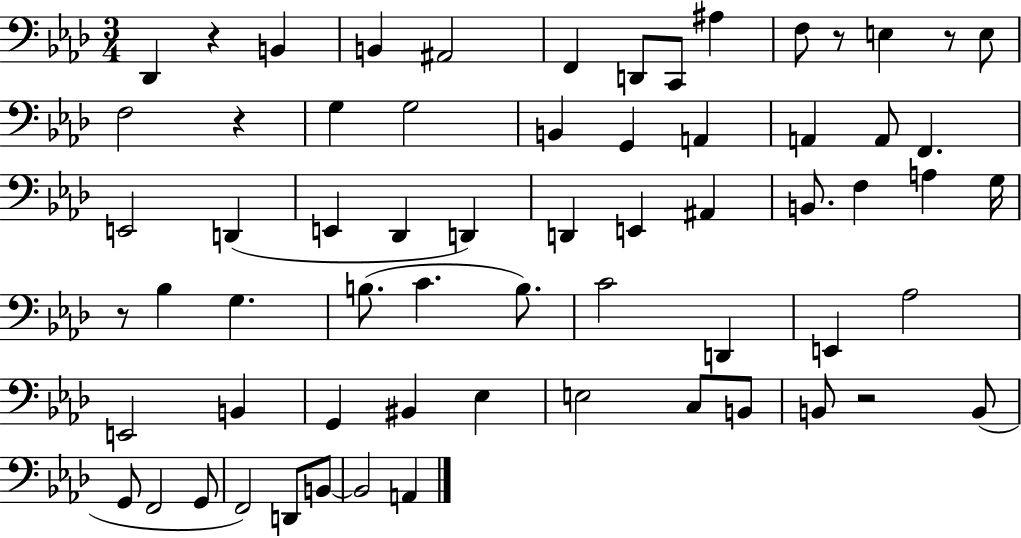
{
  \clef bass
  \numericTimeSignature
  \time 3/4
  \key aes \major
  des,4 r4 b,4 | b,4 ais,2 | f,4 d,8 c,8 ais4 | f8 r8 e4 r8 e8 | \break f2 r4 | g4 g2 | b,4 g,4 a,4 | a,4 a,8 f,4. | \break e,2 d,4( | e,4 des,4 d,4) | d,4 e,4 ais,4 | b,8. f4 a4 g16 | \break r8 bes4 g4. | b8.( c'4. b8.) | c'2 d,4 | e,4 aes2 | \break e,2 b,4 | g,4 bis,4 ees4 | e2 c8 b,8 | b,8 r2 b,8( | \break g,8 f,2 g,8 | f,2) d,8 b,8~ | b,2 a,4 | \bar "|."
}